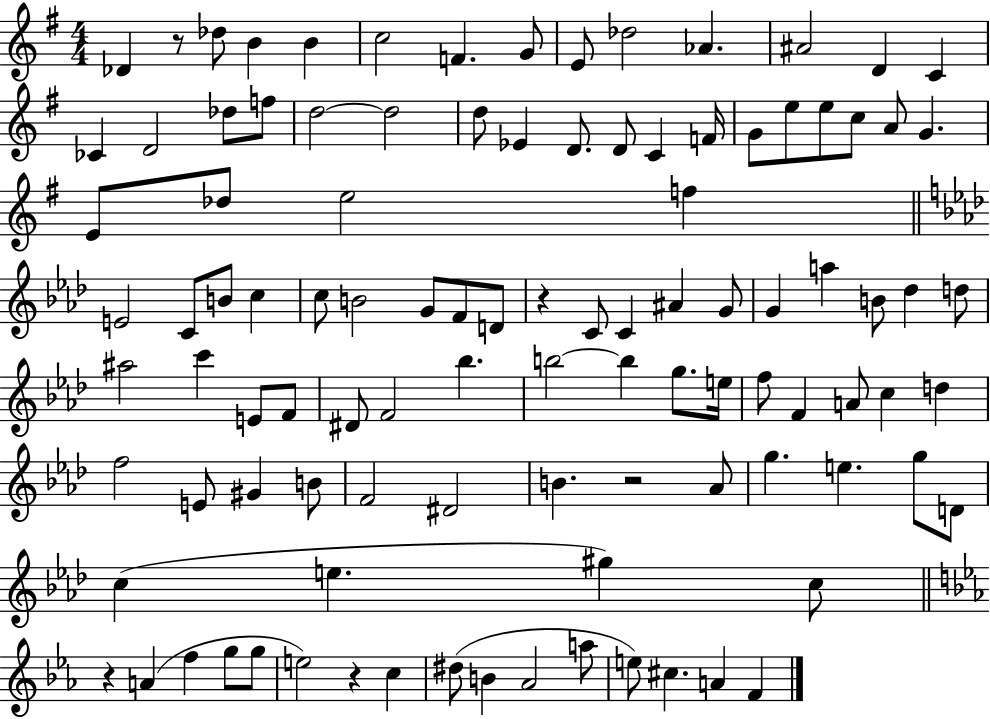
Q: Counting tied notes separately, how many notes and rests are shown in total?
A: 104